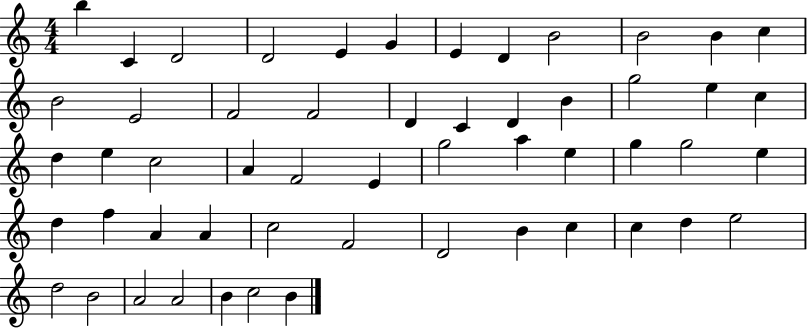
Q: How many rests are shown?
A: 0